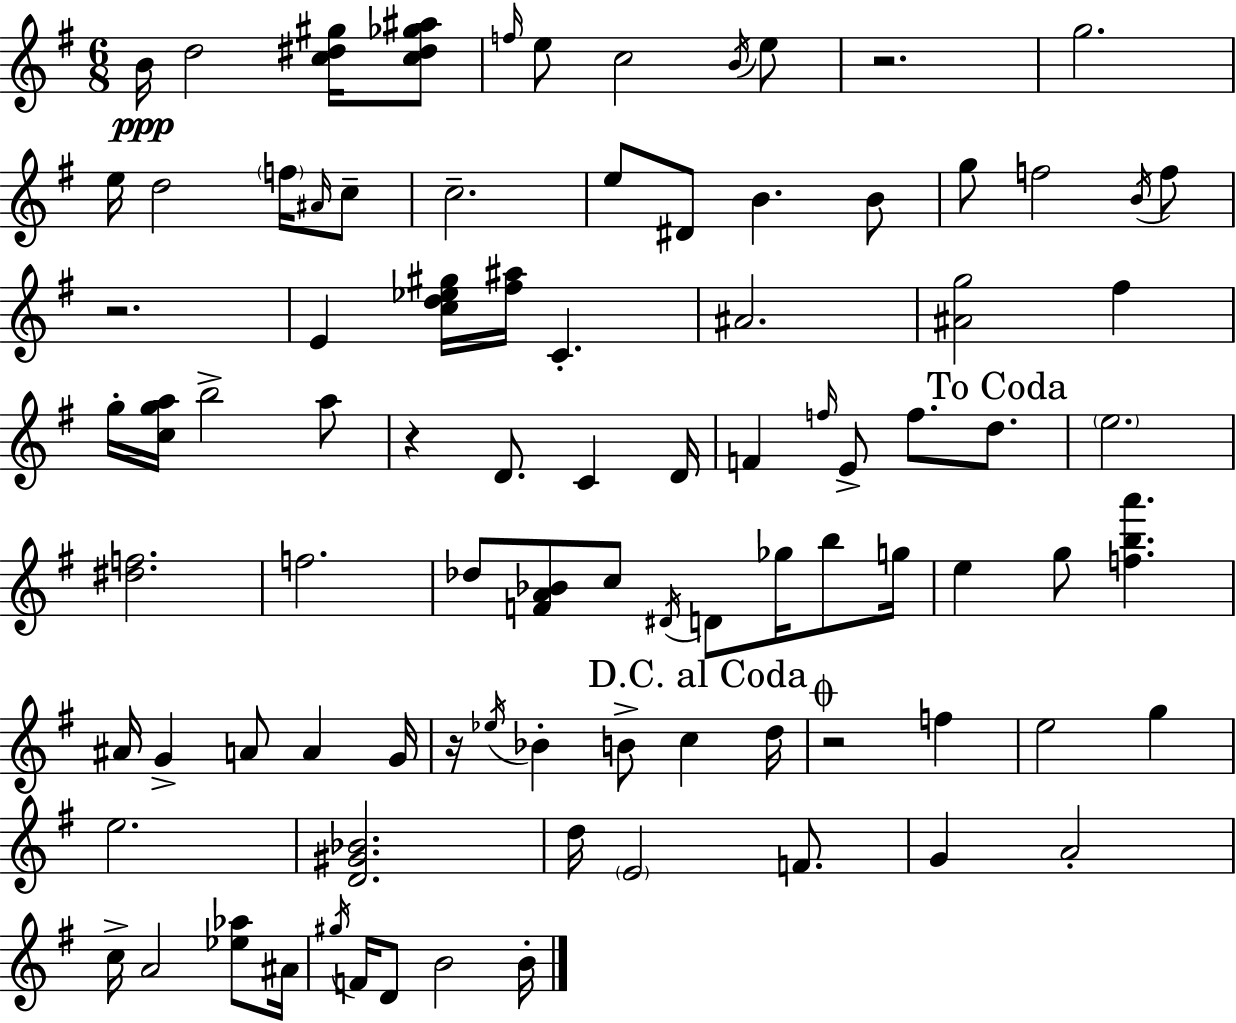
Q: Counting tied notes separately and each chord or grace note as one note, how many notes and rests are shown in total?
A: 91